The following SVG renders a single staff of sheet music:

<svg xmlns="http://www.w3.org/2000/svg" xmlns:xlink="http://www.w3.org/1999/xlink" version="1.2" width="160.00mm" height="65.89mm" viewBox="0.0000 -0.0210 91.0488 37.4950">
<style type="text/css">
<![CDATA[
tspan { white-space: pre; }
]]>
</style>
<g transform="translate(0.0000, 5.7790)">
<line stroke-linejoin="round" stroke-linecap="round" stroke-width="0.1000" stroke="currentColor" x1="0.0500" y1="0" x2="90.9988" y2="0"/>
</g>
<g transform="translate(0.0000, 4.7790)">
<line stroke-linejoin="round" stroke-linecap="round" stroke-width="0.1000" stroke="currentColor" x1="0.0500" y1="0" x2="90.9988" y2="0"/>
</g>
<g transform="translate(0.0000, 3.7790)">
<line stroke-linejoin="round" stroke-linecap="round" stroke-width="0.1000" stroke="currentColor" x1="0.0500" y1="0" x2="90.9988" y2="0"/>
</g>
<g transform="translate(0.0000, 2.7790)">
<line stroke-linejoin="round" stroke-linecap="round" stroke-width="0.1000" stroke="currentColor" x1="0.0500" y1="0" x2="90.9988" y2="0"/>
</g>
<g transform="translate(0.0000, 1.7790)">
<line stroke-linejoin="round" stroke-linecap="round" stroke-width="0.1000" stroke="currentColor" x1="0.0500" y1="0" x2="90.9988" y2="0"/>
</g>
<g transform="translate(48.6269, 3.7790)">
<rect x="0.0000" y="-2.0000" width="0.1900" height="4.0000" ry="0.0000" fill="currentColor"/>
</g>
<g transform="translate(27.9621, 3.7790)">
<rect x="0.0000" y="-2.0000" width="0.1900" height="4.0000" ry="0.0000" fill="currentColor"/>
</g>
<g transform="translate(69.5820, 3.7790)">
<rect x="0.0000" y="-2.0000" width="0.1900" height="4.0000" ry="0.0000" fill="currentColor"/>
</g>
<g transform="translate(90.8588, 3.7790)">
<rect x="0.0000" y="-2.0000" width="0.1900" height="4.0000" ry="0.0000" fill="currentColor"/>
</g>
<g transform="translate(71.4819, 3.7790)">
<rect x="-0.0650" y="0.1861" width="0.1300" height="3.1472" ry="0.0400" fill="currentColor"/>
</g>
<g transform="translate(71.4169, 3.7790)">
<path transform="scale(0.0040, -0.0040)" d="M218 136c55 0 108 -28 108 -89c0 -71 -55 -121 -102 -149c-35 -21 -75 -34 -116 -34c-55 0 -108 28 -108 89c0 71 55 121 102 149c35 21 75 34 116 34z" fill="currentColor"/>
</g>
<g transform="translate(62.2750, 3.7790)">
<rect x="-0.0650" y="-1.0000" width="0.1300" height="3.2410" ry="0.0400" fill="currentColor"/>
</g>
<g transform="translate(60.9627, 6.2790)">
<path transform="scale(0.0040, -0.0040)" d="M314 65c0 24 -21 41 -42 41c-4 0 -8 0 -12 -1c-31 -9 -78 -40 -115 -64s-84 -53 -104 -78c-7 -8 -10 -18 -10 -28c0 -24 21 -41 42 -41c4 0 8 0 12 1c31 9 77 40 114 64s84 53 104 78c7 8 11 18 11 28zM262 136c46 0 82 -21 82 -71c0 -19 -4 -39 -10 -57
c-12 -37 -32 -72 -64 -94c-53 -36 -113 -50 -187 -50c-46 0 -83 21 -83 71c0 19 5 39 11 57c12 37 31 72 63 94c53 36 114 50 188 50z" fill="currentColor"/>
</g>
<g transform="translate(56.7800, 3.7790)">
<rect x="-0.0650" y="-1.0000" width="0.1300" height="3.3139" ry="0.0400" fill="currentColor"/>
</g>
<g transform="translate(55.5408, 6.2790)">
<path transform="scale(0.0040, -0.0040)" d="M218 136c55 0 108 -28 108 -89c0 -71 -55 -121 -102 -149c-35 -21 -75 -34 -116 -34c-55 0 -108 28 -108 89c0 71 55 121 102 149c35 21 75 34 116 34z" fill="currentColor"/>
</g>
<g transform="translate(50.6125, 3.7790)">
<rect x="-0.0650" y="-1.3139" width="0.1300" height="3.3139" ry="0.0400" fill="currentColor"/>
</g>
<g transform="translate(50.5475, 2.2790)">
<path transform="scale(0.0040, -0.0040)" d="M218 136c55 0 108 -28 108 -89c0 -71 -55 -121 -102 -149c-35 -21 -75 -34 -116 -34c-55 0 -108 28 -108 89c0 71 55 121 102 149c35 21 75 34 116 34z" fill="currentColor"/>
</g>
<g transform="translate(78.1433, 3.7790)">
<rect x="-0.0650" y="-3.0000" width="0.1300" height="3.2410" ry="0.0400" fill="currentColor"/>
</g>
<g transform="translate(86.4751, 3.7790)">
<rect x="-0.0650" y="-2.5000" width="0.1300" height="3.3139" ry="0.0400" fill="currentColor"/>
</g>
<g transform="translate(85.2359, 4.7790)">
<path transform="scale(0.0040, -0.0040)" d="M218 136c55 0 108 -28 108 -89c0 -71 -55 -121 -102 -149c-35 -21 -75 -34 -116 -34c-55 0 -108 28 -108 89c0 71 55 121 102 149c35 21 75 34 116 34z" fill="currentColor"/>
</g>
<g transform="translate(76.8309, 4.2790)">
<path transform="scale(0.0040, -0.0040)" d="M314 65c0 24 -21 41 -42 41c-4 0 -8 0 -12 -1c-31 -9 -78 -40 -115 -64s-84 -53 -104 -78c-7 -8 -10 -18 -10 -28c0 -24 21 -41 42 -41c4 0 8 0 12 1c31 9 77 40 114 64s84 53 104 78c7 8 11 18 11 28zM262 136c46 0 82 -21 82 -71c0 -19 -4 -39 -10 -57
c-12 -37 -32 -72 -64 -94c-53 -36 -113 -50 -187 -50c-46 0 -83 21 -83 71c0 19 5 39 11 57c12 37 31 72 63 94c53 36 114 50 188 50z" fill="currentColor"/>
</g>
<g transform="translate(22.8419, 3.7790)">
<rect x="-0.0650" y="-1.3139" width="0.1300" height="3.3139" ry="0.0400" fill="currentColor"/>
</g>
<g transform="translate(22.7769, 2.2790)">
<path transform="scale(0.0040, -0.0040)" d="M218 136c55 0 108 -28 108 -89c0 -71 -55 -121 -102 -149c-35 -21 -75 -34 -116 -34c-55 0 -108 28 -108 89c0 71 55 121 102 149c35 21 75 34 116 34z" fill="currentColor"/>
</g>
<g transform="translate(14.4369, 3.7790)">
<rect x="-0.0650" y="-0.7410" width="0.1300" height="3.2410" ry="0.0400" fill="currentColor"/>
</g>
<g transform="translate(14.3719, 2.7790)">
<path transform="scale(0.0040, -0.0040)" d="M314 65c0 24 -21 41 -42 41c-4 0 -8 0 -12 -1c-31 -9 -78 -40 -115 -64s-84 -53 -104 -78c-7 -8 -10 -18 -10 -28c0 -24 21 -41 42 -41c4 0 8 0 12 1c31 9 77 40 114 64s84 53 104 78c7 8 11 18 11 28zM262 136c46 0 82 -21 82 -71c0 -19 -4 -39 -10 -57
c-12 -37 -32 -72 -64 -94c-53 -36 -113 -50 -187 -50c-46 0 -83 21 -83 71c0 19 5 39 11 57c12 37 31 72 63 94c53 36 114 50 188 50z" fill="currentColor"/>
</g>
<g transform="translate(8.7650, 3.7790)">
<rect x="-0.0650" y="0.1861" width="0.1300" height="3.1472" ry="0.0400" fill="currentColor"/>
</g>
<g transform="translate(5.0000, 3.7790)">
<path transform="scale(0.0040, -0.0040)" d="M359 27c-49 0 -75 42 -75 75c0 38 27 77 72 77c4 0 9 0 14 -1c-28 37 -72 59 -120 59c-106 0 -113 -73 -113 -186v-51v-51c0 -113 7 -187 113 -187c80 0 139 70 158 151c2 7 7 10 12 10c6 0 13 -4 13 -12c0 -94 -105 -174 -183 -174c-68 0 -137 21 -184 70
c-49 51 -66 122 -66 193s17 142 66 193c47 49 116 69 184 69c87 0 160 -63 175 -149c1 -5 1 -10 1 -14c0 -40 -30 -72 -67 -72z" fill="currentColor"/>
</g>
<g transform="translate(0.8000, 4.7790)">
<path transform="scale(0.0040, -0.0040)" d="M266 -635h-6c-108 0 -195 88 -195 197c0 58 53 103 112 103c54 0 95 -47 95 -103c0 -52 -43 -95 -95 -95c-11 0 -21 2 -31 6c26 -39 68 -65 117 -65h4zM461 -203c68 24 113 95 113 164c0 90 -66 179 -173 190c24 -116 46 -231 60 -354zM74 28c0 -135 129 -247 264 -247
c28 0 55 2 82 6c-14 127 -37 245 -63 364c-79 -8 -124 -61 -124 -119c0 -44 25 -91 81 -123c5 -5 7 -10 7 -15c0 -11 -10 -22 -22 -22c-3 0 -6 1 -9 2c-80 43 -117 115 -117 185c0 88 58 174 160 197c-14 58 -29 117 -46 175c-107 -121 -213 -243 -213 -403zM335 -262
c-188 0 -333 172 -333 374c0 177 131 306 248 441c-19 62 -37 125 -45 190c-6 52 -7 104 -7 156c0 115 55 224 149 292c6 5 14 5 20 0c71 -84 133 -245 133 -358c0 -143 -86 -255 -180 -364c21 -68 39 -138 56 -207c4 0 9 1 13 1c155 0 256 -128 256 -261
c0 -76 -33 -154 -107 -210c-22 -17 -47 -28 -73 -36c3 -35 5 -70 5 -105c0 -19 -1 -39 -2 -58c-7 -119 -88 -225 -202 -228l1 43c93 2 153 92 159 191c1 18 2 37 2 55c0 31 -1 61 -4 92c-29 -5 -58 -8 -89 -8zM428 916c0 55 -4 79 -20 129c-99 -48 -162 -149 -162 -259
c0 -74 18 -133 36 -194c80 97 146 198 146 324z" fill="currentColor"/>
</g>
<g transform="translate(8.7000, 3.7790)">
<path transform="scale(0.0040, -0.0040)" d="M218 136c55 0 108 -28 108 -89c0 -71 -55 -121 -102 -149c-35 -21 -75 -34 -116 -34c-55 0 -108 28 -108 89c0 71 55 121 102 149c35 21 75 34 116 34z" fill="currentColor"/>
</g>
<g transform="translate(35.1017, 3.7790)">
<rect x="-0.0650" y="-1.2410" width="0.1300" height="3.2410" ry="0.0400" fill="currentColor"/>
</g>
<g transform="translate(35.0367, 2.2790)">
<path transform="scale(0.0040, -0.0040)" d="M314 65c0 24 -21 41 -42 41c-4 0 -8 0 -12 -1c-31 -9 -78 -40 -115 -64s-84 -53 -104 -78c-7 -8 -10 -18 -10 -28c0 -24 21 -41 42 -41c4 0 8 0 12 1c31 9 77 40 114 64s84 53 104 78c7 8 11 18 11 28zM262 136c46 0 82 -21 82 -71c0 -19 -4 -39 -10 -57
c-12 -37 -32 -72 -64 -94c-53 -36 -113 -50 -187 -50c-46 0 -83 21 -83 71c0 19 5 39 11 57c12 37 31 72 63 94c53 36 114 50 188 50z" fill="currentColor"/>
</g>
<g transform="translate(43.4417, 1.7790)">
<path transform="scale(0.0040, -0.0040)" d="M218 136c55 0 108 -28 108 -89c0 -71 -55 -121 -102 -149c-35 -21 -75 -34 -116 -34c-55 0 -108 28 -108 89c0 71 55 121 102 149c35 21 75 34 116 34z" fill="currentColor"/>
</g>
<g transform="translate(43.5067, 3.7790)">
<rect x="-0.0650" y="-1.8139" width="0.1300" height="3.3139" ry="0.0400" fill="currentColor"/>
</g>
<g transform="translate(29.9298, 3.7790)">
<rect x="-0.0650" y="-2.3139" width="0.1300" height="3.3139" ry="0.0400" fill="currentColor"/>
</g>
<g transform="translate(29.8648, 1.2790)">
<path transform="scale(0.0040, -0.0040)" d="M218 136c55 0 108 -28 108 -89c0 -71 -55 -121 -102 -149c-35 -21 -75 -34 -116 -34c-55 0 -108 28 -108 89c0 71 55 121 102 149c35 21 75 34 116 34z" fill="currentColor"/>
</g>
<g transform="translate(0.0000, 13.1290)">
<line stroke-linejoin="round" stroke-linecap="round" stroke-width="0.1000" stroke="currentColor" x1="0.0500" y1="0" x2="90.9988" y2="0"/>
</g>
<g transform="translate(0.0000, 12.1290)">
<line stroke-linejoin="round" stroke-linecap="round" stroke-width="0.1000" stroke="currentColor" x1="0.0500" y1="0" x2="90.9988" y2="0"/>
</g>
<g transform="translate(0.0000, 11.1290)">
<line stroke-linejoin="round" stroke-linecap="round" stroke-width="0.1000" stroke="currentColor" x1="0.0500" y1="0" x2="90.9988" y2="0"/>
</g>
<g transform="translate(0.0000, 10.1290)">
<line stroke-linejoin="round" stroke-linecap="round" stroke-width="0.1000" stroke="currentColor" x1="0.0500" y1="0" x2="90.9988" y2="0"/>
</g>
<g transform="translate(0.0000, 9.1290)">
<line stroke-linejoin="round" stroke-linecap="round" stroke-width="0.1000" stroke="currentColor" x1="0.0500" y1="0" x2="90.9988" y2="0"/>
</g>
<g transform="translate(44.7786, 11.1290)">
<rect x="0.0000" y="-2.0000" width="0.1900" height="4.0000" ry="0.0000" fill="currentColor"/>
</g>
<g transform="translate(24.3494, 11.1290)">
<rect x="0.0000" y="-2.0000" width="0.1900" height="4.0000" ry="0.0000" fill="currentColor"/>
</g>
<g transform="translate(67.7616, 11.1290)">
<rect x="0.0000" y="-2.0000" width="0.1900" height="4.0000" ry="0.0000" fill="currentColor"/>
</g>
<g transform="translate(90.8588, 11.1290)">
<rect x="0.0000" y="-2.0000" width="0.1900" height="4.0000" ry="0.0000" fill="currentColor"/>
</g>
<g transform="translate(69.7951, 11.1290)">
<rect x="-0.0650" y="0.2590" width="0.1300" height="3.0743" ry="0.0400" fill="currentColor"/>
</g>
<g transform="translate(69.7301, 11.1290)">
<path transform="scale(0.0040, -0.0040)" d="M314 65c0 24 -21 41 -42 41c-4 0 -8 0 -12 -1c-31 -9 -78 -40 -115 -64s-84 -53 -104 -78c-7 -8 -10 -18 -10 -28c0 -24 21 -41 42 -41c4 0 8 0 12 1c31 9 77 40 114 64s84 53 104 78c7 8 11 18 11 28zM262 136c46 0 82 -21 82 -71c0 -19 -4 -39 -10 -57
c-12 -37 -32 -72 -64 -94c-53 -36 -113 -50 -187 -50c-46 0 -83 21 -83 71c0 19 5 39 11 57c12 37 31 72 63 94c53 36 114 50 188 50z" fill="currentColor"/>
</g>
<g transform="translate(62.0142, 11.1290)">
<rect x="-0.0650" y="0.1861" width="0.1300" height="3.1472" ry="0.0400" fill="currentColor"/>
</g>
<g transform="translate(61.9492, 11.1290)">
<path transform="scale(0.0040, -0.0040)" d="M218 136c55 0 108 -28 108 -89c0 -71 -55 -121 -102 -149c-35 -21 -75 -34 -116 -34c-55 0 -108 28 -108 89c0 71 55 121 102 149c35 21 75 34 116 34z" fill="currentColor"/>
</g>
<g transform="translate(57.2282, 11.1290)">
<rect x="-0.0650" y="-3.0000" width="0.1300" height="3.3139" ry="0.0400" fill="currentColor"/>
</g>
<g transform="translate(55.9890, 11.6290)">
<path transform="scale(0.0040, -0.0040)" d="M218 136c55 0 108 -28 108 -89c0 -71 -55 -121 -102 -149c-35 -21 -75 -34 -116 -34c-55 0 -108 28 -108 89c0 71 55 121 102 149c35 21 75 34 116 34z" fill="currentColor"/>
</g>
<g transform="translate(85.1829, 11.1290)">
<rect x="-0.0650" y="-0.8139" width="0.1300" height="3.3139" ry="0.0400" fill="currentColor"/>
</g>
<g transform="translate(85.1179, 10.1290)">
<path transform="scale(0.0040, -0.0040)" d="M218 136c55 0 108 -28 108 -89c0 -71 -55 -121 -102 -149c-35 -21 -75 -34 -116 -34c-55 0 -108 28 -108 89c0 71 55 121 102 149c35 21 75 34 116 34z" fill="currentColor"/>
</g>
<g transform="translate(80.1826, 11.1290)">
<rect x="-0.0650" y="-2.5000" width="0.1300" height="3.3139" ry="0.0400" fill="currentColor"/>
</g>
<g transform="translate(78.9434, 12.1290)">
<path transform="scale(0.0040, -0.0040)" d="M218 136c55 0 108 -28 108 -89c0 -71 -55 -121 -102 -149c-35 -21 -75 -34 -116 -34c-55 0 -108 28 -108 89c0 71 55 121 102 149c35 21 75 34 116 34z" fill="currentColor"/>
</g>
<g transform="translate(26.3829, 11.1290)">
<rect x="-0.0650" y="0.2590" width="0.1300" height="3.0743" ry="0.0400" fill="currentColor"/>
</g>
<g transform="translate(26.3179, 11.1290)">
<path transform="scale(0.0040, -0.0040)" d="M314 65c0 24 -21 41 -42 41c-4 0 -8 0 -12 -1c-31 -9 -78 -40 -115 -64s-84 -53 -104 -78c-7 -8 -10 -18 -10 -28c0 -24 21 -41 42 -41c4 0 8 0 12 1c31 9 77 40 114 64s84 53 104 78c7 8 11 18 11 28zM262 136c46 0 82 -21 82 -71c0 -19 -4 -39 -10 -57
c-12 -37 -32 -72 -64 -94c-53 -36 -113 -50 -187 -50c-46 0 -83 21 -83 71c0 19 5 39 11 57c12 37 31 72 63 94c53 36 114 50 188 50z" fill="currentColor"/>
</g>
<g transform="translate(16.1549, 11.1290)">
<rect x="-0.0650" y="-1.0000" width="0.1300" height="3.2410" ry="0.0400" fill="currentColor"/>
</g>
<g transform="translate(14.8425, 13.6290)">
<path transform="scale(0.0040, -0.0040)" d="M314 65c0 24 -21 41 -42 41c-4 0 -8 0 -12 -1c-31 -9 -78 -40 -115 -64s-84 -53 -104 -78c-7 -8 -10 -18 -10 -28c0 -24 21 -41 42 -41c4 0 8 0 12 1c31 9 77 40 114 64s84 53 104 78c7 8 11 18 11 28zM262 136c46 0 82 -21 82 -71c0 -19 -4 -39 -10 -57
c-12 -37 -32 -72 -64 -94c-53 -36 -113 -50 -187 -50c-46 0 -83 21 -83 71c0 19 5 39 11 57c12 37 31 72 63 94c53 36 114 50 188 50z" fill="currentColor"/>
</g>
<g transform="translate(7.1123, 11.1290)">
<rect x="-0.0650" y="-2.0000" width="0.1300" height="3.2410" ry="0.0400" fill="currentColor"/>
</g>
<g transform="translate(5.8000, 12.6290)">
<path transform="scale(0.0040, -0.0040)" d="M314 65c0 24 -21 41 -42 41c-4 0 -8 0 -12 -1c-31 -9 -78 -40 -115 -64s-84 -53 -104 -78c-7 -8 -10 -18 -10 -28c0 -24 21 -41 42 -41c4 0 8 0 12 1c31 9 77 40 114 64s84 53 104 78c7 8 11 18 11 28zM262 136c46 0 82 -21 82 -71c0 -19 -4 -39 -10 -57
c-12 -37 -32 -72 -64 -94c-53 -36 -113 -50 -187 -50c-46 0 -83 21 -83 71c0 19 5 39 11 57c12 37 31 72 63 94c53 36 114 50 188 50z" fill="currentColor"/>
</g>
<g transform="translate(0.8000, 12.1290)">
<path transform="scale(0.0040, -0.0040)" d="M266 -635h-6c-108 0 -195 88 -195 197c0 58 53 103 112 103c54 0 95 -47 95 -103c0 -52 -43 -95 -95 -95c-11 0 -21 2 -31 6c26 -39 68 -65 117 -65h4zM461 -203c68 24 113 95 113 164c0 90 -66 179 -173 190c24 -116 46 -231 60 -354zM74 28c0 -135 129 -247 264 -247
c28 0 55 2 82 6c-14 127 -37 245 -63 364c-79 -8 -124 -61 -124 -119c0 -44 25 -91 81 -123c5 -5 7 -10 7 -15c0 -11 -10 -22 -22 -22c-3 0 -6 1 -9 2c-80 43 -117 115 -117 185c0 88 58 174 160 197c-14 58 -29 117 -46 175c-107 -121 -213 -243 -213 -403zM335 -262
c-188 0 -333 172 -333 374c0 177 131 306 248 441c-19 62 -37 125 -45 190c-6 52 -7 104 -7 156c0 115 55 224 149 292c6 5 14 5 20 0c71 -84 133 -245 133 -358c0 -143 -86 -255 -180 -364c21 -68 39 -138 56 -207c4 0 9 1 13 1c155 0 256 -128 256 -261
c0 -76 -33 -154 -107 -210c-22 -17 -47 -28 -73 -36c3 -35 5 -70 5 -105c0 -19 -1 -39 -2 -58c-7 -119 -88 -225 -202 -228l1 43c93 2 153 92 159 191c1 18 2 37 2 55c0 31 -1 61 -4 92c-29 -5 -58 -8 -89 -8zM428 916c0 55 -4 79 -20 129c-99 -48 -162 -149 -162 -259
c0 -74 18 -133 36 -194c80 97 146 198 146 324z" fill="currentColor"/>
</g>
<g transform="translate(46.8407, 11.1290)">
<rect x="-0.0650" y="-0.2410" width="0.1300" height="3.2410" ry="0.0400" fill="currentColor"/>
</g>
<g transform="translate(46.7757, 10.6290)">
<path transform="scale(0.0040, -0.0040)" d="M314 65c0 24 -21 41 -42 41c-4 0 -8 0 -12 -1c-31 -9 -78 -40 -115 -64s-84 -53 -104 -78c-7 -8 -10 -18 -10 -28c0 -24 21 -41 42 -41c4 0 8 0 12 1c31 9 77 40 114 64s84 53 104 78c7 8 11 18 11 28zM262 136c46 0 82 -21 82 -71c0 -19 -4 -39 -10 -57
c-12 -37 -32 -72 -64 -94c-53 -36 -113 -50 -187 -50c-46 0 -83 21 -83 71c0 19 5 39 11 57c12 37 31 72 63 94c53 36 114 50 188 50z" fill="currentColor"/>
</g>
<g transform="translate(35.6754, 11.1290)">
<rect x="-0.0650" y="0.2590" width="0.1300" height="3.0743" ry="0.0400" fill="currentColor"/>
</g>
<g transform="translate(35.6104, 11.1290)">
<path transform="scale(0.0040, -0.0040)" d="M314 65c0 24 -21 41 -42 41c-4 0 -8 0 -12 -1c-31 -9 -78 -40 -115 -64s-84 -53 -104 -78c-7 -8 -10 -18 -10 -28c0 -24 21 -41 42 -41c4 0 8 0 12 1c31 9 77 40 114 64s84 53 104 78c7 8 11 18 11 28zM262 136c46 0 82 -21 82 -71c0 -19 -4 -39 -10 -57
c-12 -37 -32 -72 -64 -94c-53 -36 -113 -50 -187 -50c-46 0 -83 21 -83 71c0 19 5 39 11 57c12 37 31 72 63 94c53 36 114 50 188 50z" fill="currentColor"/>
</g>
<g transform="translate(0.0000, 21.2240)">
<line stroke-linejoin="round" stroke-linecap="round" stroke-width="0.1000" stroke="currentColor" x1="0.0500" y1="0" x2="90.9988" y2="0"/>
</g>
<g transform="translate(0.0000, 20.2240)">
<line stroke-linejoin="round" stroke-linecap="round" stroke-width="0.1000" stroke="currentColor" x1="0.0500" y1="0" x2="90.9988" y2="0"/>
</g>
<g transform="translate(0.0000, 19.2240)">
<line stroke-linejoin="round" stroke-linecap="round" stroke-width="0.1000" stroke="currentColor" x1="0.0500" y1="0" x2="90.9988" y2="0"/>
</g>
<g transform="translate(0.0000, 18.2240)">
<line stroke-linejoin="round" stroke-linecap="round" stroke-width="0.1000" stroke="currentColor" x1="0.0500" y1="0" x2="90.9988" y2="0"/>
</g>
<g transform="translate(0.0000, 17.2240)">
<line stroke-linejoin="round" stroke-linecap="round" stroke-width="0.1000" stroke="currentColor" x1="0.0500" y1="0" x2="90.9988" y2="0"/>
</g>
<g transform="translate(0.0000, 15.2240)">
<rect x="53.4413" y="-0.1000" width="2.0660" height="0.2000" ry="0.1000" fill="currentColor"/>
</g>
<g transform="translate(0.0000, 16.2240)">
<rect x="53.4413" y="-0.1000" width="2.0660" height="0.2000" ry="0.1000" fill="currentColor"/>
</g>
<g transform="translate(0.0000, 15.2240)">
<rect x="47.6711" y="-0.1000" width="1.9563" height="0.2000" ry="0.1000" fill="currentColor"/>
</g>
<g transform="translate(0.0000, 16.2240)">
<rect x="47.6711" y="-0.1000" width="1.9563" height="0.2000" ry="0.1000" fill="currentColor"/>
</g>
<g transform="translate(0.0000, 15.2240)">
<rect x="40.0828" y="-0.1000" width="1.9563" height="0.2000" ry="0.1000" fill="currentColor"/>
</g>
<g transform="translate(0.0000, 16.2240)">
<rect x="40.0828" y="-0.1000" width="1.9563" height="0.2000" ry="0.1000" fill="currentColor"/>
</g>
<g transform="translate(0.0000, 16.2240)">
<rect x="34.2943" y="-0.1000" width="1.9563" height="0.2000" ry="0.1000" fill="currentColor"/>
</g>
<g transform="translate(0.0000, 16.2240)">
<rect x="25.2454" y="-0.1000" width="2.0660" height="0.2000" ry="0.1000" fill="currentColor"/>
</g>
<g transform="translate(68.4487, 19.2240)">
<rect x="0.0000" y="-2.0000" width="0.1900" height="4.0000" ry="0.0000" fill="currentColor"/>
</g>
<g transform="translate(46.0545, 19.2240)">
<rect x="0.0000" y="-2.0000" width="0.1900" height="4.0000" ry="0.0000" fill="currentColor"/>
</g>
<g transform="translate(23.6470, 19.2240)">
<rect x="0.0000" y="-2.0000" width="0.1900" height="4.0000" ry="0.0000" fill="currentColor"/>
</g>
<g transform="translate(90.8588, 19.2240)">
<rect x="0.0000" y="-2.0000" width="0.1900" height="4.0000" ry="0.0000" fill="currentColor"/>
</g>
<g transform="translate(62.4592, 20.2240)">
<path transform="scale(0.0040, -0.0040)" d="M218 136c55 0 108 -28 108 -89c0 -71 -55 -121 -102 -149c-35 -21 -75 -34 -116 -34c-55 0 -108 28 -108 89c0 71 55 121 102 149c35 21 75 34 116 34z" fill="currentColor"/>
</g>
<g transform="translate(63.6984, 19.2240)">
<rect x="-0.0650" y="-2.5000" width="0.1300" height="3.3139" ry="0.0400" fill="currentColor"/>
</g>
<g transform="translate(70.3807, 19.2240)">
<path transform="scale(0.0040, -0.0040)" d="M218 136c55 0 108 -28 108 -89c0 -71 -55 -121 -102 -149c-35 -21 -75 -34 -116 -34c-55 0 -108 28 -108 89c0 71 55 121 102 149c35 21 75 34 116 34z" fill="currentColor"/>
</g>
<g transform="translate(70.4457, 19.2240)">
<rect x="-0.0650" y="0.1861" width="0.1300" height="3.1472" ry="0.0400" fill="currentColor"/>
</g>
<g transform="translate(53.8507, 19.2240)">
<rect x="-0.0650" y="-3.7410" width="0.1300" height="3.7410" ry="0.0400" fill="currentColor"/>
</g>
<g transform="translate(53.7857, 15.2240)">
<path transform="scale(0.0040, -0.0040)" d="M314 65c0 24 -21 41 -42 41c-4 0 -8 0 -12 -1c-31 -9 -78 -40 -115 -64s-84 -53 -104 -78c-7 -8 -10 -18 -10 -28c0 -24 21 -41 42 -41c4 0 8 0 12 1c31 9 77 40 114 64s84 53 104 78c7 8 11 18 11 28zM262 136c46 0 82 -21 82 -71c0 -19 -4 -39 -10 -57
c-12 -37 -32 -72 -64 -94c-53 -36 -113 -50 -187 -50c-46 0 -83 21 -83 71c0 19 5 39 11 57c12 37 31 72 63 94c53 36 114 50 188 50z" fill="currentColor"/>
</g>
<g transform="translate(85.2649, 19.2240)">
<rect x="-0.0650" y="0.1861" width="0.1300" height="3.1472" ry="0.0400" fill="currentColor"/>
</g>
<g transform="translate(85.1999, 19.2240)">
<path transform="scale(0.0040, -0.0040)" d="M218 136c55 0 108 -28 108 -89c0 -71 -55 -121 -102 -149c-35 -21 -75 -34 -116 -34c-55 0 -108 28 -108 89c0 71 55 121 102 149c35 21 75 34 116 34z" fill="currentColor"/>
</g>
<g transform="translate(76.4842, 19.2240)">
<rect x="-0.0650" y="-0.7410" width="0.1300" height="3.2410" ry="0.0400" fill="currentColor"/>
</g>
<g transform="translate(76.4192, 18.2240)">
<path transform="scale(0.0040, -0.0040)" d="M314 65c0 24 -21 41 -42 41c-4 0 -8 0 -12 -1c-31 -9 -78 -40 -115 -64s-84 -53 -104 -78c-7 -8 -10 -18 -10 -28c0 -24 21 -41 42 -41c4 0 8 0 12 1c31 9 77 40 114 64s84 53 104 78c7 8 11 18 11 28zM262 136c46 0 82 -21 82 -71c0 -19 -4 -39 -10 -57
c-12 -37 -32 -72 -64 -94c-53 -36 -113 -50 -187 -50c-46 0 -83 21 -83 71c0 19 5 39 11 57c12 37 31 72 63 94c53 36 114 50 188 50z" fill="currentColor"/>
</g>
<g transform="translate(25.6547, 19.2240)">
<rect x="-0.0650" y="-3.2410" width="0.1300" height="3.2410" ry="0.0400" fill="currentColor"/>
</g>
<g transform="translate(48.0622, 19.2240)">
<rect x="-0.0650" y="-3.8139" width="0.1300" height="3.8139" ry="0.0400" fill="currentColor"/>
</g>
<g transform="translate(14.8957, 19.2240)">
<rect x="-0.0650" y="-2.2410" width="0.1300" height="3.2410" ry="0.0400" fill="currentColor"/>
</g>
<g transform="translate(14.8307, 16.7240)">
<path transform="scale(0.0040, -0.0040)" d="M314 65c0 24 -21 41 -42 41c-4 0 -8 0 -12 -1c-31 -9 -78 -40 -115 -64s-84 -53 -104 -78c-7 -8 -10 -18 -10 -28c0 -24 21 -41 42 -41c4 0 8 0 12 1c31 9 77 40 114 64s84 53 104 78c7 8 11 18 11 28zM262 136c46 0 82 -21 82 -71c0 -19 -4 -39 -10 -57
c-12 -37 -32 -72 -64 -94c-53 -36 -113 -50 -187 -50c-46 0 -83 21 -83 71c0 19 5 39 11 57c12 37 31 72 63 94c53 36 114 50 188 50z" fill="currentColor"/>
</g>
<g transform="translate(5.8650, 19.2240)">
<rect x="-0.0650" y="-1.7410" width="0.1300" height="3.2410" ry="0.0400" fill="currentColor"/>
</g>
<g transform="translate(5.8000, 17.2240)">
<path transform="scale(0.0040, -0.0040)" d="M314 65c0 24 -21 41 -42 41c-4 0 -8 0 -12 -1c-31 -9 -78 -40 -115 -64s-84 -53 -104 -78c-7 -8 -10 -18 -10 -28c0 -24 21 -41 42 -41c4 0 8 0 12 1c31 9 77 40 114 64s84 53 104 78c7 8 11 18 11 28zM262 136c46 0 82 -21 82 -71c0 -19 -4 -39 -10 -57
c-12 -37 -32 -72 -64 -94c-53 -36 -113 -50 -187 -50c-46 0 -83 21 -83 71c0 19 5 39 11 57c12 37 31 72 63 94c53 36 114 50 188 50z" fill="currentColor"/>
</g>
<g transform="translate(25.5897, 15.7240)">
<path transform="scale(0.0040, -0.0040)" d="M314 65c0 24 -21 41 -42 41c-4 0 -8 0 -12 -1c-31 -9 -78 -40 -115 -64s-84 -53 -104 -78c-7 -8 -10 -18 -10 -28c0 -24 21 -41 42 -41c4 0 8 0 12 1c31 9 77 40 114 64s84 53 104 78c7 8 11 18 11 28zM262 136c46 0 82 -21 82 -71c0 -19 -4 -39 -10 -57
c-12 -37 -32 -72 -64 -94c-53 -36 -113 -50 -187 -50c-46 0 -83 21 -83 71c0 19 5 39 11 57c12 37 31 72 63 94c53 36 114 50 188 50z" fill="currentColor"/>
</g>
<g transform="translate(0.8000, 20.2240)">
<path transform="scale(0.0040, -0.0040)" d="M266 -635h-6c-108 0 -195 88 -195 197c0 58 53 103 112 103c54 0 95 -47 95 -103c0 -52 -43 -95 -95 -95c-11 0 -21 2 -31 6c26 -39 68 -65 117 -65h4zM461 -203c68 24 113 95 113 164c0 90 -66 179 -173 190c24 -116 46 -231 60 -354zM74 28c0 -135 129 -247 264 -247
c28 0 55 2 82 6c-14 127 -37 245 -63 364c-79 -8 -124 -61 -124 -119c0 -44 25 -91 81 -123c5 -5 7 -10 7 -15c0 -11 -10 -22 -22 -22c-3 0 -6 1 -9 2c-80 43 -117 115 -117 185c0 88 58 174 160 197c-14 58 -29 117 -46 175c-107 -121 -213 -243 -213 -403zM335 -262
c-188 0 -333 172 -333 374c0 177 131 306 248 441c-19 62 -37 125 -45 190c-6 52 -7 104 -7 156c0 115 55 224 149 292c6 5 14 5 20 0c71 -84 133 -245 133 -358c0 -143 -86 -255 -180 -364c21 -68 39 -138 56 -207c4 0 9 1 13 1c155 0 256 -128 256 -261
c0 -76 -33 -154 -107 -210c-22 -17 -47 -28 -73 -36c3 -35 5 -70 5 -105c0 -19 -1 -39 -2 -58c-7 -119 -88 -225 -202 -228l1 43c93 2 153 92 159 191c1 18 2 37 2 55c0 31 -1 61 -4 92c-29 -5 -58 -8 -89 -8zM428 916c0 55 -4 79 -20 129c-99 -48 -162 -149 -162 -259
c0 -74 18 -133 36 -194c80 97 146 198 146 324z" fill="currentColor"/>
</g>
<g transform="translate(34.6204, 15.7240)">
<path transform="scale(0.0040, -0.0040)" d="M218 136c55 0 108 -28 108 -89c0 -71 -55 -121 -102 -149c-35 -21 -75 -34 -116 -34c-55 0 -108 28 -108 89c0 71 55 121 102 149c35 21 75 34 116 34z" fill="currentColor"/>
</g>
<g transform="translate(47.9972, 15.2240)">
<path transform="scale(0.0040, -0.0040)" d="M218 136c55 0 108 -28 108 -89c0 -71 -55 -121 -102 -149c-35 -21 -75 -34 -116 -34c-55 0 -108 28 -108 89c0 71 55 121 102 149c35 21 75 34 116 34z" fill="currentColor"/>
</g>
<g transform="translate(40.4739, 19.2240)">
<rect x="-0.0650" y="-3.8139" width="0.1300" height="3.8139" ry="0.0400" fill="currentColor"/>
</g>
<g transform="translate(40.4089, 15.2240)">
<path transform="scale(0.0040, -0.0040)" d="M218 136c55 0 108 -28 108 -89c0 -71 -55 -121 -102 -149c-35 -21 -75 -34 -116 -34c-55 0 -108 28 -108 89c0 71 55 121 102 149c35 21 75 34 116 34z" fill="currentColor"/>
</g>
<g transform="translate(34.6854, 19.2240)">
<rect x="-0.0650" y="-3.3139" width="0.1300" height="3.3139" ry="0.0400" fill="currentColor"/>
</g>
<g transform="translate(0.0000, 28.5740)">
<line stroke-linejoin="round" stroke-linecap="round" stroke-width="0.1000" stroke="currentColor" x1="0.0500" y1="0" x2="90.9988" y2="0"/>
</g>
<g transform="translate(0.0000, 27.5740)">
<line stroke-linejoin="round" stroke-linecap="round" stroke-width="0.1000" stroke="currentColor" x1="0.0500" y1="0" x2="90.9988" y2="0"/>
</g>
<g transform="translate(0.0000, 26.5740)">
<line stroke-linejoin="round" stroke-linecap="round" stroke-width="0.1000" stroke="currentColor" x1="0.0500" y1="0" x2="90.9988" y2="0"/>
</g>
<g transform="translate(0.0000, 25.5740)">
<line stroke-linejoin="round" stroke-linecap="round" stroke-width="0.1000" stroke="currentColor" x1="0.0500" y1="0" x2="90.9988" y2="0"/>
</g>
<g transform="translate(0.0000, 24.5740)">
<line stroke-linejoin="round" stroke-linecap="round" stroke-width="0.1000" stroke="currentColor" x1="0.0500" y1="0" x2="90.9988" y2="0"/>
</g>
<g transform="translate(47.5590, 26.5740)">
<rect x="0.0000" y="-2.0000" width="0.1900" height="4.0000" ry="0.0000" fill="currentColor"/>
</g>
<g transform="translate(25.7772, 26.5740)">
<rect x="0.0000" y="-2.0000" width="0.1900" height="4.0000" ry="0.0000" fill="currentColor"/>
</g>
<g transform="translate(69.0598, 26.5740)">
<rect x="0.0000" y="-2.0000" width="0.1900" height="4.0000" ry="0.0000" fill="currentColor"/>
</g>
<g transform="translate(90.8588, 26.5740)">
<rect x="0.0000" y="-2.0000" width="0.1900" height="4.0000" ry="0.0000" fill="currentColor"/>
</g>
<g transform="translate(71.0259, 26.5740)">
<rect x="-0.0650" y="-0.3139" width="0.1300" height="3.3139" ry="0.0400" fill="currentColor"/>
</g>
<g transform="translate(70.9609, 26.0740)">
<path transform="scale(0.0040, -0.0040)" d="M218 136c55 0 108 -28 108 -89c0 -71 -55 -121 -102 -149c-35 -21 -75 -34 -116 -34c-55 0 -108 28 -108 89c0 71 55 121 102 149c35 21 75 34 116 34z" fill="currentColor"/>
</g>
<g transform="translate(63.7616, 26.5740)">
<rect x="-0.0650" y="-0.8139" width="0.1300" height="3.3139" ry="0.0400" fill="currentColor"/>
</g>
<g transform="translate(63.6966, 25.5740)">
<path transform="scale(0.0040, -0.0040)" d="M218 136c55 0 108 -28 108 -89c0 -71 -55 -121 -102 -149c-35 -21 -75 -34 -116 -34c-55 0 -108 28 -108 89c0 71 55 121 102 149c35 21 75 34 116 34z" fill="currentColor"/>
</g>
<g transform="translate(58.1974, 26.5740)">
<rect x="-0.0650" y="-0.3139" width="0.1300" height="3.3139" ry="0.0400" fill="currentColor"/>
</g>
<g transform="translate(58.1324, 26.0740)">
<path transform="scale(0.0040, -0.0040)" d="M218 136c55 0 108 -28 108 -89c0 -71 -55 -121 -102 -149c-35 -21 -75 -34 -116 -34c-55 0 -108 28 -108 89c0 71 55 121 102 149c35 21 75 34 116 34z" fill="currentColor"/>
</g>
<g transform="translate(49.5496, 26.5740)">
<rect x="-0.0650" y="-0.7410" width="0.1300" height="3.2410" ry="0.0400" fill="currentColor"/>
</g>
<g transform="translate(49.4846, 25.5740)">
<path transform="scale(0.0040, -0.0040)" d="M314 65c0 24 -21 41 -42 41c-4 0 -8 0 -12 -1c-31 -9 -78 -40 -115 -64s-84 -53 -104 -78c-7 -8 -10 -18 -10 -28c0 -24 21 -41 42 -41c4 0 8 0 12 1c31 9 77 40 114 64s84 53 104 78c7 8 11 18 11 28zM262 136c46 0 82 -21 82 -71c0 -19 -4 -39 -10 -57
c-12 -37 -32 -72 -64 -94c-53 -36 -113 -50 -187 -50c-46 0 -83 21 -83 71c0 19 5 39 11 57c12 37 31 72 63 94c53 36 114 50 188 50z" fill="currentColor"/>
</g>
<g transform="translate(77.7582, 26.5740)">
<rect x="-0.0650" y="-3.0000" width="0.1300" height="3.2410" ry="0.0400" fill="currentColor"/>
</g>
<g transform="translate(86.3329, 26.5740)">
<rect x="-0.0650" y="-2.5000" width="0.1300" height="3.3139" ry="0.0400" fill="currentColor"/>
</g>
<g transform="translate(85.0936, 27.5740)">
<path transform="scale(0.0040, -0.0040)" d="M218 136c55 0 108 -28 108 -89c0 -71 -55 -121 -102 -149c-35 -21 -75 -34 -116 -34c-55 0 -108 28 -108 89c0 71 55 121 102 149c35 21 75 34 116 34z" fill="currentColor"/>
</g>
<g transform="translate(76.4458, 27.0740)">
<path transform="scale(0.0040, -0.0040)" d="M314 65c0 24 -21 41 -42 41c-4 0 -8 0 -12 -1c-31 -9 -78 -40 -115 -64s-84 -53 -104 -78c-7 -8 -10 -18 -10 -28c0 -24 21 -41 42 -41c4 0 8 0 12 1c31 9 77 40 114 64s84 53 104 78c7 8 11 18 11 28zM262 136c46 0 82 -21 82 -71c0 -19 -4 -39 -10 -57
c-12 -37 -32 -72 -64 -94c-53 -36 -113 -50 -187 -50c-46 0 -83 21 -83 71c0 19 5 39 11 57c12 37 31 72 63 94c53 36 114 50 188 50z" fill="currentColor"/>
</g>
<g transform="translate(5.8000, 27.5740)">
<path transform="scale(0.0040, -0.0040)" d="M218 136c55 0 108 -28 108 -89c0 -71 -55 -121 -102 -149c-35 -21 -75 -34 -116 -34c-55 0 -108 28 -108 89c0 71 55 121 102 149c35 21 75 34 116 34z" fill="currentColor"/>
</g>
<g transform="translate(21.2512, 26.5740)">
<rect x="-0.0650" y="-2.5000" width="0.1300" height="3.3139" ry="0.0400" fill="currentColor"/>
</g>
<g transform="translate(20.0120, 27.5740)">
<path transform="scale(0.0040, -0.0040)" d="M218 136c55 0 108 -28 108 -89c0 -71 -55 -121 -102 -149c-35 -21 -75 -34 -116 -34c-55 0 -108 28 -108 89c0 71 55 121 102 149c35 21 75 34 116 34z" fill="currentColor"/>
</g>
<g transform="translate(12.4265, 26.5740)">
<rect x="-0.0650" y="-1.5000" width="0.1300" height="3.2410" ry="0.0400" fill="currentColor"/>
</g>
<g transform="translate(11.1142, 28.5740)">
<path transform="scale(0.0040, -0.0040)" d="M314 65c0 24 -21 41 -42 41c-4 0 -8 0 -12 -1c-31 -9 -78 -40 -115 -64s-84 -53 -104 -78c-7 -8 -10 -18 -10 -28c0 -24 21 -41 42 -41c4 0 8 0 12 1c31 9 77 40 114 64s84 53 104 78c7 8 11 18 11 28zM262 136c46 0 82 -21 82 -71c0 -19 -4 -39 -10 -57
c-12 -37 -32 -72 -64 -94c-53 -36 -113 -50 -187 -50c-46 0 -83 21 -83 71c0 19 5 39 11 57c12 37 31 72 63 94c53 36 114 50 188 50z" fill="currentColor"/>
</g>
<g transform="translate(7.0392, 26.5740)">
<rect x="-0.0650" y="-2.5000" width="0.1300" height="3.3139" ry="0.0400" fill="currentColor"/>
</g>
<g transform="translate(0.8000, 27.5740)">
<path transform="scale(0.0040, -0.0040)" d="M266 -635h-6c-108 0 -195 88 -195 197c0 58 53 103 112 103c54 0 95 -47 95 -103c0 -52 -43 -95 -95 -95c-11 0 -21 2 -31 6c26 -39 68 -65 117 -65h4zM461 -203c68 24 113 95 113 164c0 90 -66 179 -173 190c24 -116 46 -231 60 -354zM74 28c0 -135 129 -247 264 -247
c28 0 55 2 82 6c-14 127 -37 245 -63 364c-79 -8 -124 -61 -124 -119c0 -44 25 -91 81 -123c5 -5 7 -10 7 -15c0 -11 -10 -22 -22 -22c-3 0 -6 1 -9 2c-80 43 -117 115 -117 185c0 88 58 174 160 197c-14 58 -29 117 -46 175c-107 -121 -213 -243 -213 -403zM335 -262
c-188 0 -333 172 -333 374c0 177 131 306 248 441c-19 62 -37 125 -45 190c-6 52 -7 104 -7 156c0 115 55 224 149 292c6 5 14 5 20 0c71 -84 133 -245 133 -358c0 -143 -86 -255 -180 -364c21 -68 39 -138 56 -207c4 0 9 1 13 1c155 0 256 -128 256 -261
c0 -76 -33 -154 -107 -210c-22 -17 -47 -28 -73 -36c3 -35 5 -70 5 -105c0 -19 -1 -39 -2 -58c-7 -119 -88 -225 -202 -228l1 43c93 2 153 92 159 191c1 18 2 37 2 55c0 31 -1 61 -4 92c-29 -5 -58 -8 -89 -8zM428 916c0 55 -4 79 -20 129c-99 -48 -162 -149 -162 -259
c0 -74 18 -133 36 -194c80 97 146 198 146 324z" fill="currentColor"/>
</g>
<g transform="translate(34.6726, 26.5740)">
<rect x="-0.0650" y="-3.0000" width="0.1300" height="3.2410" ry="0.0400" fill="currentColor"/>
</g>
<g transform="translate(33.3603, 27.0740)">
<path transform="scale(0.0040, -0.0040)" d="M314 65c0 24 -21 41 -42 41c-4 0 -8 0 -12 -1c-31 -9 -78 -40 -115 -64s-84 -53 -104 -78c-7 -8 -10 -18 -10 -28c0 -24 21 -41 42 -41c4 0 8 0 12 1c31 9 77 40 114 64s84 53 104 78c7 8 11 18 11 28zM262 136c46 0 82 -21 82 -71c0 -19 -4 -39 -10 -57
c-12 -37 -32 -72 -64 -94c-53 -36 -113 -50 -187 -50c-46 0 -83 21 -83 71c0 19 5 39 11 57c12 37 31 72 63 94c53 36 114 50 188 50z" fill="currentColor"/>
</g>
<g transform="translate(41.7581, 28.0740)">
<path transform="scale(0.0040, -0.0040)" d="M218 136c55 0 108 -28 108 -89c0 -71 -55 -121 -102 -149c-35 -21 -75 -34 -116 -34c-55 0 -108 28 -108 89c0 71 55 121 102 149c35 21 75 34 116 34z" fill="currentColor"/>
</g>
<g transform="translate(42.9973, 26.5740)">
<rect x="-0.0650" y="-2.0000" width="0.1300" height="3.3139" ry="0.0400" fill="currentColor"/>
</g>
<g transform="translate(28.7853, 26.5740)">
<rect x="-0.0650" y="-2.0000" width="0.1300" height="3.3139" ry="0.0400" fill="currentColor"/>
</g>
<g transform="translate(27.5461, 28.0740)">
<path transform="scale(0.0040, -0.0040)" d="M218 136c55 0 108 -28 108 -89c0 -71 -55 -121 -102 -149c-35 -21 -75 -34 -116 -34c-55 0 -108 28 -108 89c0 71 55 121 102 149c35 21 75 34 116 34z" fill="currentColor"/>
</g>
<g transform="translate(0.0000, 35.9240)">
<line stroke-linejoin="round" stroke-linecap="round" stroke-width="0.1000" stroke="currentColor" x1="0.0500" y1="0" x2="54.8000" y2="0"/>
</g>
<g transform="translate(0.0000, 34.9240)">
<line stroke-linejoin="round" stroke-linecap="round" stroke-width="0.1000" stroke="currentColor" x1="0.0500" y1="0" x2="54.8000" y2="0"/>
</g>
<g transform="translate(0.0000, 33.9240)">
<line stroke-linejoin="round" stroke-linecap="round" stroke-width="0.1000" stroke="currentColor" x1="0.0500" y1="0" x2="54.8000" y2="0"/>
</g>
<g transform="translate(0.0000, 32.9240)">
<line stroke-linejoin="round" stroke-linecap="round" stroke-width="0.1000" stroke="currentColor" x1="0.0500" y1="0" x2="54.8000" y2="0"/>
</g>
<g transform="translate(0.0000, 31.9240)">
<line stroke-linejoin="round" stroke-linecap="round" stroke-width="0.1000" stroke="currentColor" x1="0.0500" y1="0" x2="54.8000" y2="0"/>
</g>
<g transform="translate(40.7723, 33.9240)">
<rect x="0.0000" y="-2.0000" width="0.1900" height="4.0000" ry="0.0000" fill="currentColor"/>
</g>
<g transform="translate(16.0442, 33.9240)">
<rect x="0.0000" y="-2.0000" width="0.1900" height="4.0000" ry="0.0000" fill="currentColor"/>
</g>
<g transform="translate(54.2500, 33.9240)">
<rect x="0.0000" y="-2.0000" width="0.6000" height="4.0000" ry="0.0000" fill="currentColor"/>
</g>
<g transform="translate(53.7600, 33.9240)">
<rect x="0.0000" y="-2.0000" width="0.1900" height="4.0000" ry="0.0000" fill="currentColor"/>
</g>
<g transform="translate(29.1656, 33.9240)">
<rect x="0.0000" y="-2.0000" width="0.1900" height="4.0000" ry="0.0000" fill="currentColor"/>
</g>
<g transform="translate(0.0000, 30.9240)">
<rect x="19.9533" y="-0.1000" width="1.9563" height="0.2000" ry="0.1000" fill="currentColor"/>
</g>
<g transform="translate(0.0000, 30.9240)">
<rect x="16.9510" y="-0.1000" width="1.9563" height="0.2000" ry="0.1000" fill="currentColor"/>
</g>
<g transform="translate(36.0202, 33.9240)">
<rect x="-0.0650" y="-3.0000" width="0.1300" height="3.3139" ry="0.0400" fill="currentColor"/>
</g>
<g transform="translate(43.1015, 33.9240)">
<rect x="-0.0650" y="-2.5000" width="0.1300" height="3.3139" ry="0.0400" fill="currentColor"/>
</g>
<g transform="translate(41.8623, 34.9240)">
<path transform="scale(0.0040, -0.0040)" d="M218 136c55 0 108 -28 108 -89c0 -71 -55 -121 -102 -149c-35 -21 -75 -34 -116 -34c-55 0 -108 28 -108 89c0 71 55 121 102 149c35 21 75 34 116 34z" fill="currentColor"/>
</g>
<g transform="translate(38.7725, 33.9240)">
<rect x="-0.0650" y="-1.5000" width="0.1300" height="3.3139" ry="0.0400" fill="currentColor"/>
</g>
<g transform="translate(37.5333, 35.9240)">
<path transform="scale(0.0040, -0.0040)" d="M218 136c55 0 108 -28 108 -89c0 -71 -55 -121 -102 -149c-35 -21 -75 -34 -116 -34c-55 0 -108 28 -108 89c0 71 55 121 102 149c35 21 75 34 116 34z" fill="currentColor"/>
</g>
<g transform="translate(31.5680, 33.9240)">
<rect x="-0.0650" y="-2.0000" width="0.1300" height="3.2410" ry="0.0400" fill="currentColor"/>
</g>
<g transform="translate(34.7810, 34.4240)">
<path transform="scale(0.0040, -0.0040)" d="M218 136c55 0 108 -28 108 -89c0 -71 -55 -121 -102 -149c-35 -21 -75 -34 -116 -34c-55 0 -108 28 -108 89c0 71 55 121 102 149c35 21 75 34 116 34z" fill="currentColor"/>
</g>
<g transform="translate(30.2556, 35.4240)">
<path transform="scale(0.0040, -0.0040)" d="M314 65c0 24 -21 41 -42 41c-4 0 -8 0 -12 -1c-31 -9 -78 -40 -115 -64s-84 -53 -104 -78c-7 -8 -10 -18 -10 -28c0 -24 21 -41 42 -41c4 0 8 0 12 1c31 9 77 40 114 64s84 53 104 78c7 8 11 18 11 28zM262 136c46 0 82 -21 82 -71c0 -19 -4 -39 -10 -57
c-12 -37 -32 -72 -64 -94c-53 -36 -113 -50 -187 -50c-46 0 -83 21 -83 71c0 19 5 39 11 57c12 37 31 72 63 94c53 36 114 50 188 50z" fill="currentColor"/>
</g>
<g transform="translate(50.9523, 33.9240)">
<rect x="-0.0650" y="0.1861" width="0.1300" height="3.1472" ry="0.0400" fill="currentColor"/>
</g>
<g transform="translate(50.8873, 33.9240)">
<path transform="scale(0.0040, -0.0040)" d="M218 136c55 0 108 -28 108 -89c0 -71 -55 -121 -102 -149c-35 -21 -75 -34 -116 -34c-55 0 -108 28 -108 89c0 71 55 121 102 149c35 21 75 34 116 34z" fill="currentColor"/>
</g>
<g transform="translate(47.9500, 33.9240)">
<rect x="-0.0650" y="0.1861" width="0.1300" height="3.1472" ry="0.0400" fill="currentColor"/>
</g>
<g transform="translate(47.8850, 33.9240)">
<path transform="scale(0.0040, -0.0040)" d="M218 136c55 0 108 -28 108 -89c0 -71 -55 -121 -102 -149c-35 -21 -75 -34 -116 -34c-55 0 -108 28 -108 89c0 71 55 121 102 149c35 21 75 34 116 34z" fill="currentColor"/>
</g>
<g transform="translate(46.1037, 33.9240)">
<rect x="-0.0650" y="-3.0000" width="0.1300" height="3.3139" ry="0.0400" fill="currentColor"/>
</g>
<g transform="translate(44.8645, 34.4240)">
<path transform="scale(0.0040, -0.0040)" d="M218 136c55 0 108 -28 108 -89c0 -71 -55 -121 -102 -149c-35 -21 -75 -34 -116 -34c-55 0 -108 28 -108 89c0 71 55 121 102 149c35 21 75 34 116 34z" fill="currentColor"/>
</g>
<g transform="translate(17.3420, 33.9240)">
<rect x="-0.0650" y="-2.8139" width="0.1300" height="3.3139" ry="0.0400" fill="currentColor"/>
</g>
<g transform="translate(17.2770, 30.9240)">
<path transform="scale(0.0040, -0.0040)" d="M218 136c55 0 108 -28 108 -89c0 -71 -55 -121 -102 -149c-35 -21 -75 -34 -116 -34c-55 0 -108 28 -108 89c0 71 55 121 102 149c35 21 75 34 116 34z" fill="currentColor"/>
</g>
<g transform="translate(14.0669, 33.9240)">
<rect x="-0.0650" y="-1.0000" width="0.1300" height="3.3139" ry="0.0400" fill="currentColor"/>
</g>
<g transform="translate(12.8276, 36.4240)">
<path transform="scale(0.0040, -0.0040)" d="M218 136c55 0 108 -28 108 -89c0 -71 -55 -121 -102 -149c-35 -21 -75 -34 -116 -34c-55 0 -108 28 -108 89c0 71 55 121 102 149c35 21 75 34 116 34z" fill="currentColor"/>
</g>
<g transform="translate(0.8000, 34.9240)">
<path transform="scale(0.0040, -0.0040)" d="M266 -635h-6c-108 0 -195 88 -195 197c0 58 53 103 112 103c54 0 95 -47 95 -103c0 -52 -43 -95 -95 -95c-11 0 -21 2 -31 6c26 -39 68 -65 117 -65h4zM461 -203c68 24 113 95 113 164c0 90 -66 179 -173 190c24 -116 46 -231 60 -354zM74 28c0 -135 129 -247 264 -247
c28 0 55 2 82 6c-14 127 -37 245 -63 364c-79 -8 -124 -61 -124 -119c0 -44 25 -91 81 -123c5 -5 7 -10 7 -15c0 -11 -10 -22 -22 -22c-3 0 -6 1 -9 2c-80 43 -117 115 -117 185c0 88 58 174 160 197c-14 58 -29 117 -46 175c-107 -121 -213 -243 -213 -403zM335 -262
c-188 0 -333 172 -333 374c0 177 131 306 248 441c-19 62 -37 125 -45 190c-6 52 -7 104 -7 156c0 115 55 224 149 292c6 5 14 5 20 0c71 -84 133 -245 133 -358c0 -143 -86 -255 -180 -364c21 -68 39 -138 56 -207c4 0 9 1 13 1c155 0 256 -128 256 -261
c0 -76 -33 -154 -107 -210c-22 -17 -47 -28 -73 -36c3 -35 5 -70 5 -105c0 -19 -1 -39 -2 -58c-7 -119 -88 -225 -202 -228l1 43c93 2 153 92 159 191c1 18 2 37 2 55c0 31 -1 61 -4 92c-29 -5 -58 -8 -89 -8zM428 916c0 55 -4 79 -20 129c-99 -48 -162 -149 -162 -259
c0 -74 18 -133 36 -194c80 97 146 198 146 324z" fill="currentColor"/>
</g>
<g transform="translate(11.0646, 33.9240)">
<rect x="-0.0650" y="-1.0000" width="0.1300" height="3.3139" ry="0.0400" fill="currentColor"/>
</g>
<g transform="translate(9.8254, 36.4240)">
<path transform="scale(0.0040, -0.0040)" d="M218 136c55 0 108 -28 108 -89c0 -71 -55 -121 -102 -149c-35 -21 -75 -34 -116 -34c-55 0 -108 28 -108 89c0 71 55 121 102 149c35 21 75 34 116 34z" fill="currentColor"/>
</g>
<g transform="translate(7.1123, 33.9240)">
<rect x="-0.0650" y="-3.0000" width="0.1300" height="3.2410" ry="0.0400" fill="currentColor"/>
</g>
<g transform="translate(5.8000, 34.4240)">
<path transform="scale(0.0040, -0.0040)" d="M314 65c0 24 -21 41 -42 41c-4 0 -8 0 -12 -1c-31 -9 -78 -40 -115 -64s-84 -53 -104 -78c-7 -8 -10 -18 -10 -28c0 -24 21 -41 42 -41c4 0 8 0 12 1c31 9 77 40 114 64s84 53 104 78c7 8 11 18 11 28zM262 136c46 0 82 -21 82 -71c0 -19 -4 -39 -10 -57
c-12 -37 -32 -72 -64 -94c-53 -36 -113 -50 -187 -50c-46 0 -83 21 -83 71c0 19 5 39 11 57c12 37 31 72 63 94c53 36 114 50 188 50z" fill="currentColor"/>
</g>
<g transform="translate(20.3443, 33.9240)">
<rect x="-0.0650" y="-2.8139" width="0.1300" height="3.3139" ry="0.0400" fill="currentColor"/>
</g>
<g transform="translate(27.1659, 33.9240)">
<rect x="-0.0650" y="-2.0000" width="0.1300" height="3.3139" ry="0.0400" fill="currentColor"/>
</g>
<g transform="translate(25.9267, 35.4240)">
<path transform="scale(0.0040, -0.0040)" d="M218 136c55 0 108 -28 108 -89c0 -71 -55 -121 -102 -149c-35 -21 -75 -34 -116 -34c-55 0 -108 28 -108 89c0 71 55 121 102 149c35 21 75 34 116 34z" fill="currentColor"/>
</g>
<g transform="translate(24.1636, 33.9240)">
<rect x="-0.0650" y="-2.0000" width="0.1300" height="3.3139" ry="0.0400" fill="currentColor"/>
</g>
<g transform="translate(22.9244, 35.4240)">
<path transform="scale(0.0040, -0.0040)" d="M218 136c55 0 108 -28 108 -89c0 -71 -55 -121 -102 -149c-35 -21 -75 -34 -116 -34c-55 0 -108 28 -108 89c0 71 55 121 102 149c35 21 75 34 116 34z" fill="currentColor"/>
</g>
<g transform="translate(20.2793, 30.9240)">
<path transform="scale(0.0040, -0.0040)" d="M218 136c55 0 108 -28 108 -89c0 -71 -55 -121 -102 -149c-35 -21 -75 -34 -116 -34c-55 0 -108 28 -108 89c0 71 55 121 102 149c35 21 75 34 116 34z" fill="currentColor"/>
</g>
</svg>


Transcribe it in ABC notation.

X:1
T:
M:C
L:1/8
K:C
B2 d4 e2 | g2 e4 f2 | e2 D2 D4 | B2 A4 G2 |
F4 D4 | B4 B4 | c4 A2 B2 | B4 G2 d2 |
f4 g4 | b4 b2 c'2 | c'2 c'4 G2 | B2 d4 B2 |
G2 E4 G2 | F2 A4 F2 | d4 c2 d2 | c2 A4 G2 |
A4 D2 D2 | a2 a2 F2 F2 | F4 A2 E2 | G2 A2 B2 B2 |]